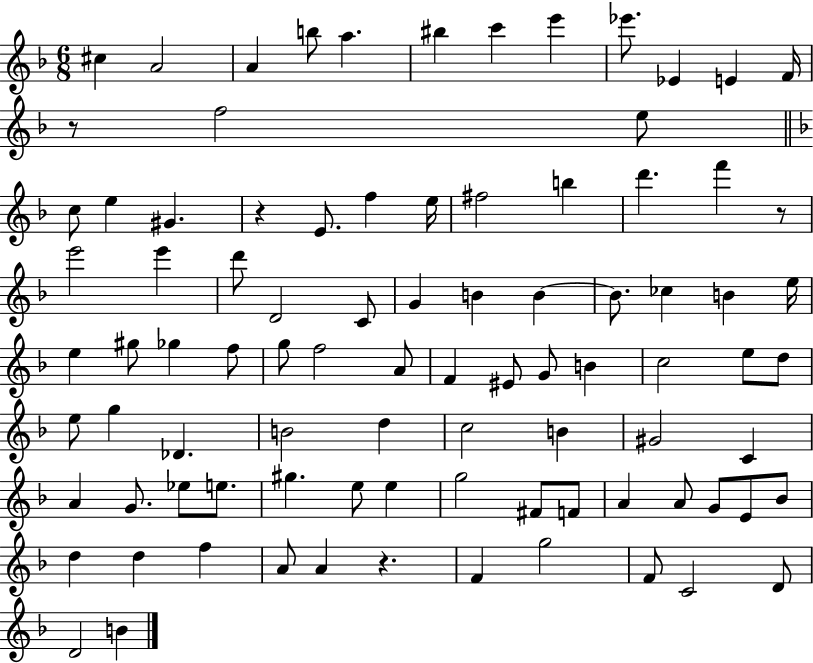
C#5/q A4/h A4/q B5/e A5/q. B#5/q C6/q E6/q Eb6/e. Eb4/q E4/q F4/s R/e F5/h E5/e C5/e E5/q G#4/q. R/q E4/e. F5/q E5/s F#5/h B5/q D6/q. F6/q R/e E6/h E6/q D6/e D4/h C4/e G4/q B4/q B4/q B4/e. Cb5/q B4/q E5/s E5/q G#5/e Gb5/q F5/e G5/e F5/h A4/e F4/q E#4/e G4/e B4/q C5/h E5/e D5/e E5/e G5/q Db4/q. B4/h D5/q C5/h B4/q G#4/h C4/q A4/q G4/e. Eb5/e E5/e. G#5/q. E5/e E5/q G5/h F#4/e F4/e A4/q A4/e G4/e E4/e Bb4/e D5/q D5/q F5/q A4/e A4/q R/q. F4/q G5/h F4/e C4/h D4/e D4/h B4/q